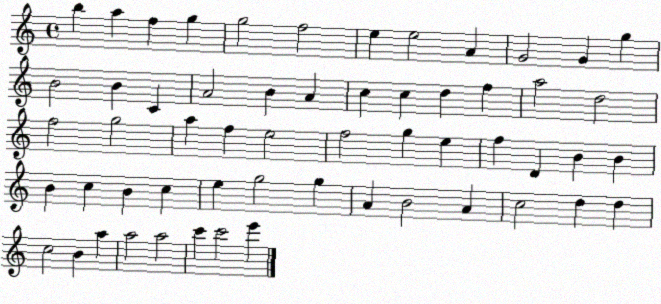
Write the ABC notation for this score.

X:1
T:
M:C
L:1/8
K:C
b2 a2 f2 g2 | g4 f4 | e2 e4 A2 | G4 G2 g2 |
B4 B2 C2 | A4 B2 A2 | c2 c2 d2 f2 | a4 d4 |
f4 g4 | a2 f2 e4 | f4 g2 e2 | f2 D2 B2 B2 |
B2 c2 B2 c2 | e2 g4 g2 | A2 B4 A2 | c4 d2 d2 |
c4 B2 a2 | a4 a4 | c'2 c'4 e'2 |]